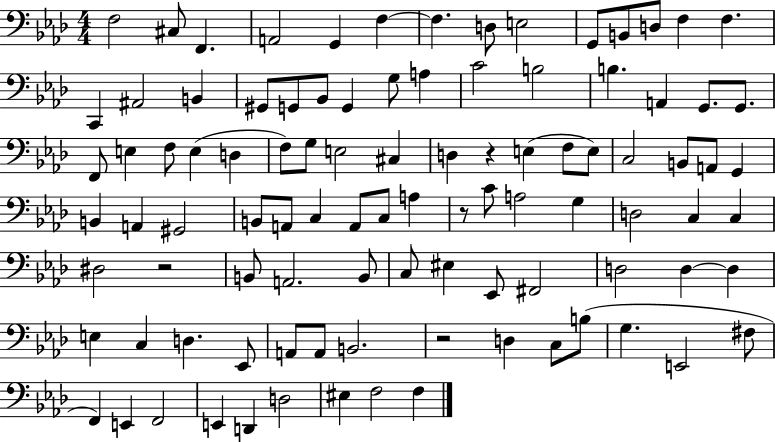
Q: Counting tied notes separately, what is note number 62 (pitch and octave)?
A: D#3